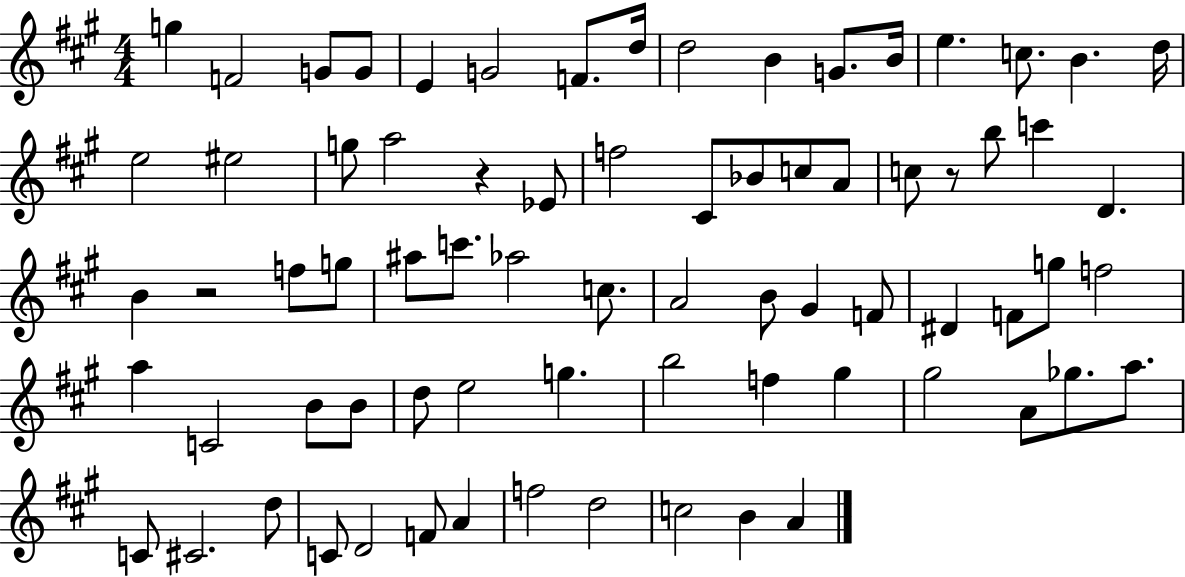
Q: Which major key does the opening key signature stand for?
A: A major